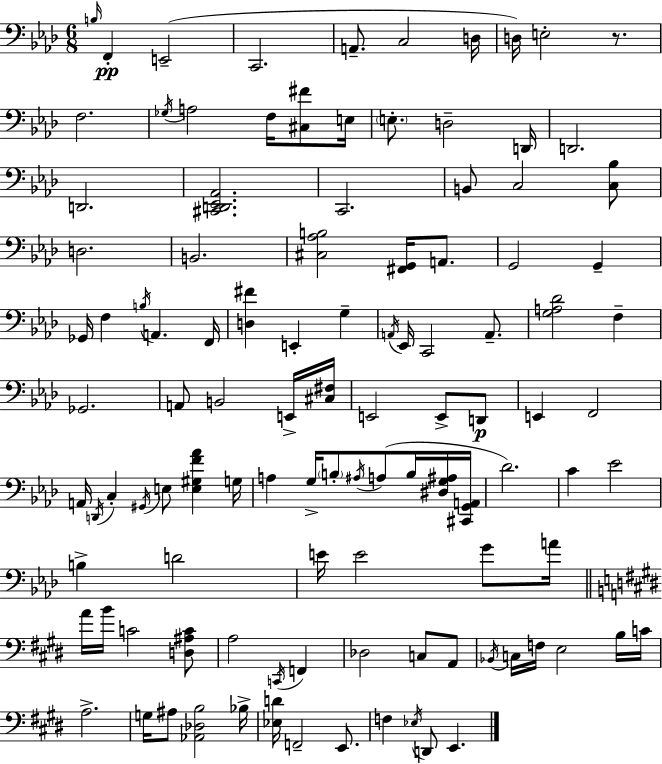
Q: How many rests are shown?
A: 1